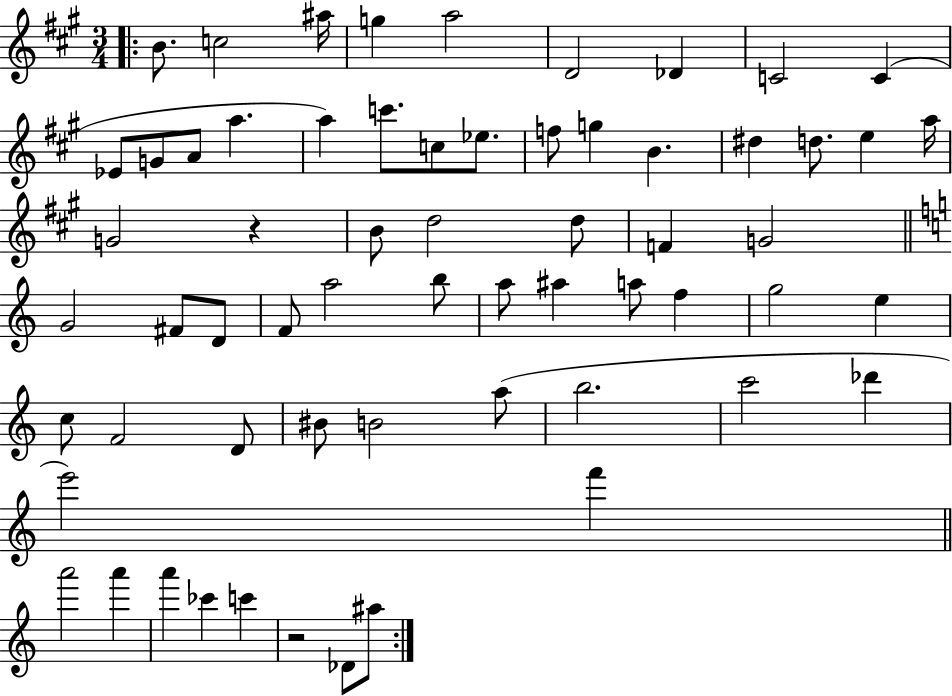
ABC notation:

X:1
T:
M:3/4
L:1/8
K:A
|: B3/2 =c4 ^a/2 | =g2 a4 | D4 _D2 | =C4 (=C2 |
_E =G A a3 | a2) =c'3/2 =c _e3/2 | =f =g2 B3 | ^d2 =d3/2 e2 a/2 |
=G4 z2 | B d4 d | =F2 =G4 ||
K:Am
G4 ^F D | F a4 b | a ^a2 =a f2 | g4 e2 |
c F4 D | ^B =B4 (a | b6 | c'4 _d'2 |
e'4) f'2 ||
K:C
a'4 a'2 | a'2 _c'2 =c'2 | z4 _D ^a :|